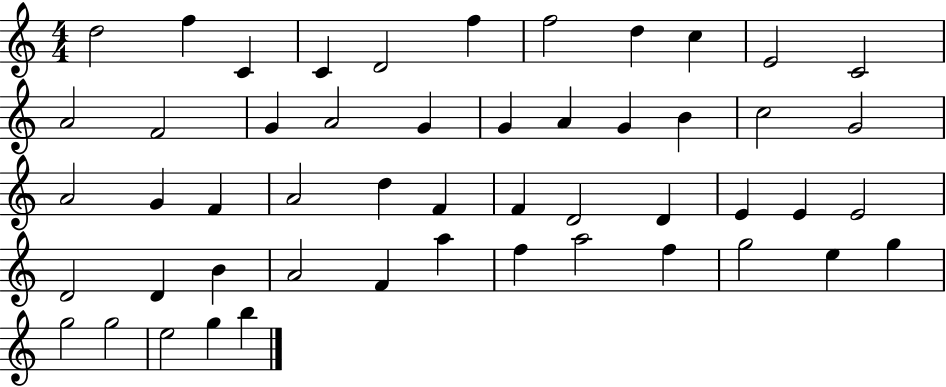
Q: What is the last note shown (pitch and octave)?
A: B5